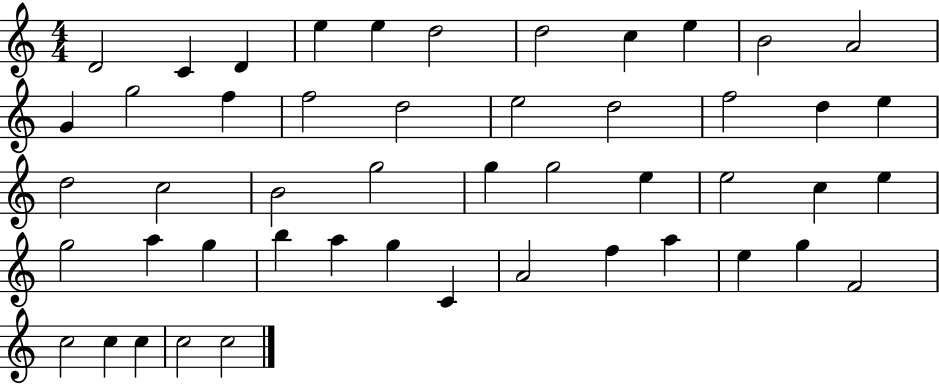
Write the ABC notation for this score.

X:1
T:
M:4/4
L:1/8
K:C
D4 C2 D2 | e2 e2 d4 | d4 c2 e2 | B4 A4 |
G2 g4 f2 | f4 d4 | e4 d4 | f4 d2 e2 |
d4 c4 | B4 g4 | g2 g4 e2 | e4 c2 e2 |
g4 a2 g2 | b2 a2 g2 C2 | A4 f2 a2 | e2 g2 F4 |
c4 c2 c2 | c4 c4 |]